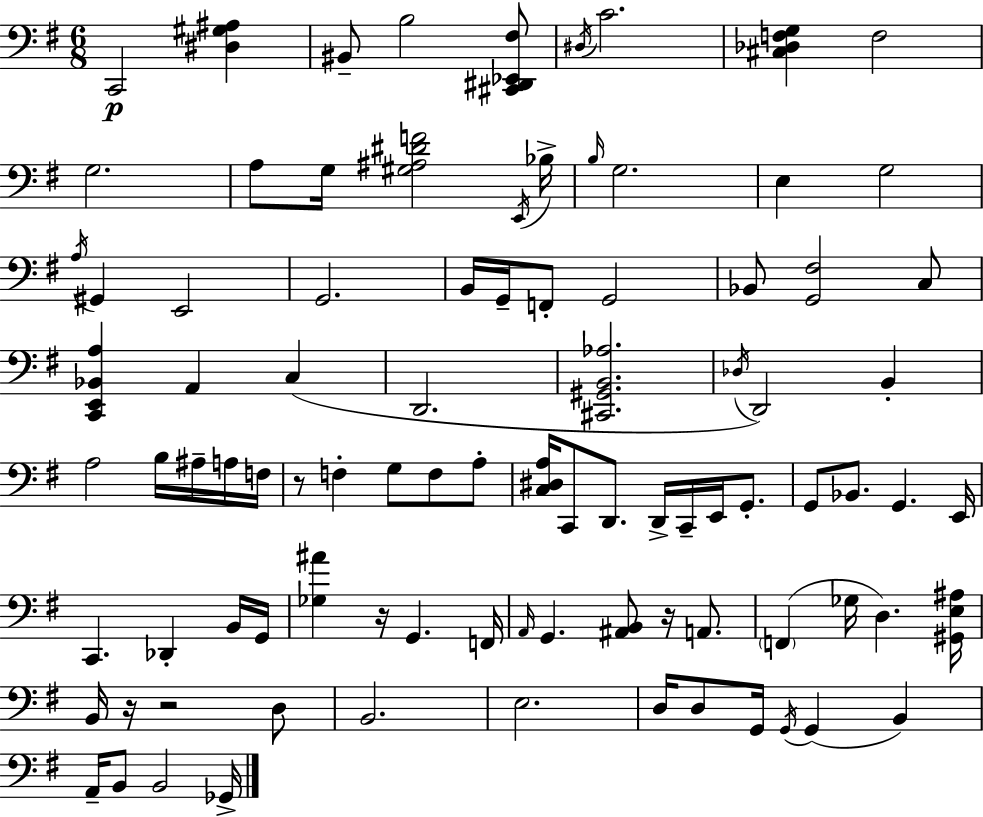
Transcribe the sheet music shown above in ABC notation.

X:1
T:
M:6/8
L:1/8
K:G clef=bass
!p!C,,4 [^D,^G,^A,]2 | !tenuto!^B,, =B,4 [^C,,^D,,_E,,F,] | {/^D,/2} C6 | [^C,_D,=F,G,]2 =F,4 |
G,6 | A, G,/2 [^G,^A,^D=F]4 {/E,,/2} !accent!_B,/2 | {B,/2} G,6 | E,2 G,4 |
{/A,/2} ^G,,2 E,,4 | G,,6 | B,,/2 !tenuto!G,,/2 .=F,, G,,4 | _B,, [G,,F,]4 C, |
[C,,E,,_B,,A,]2 A,,2 (C,2 | D,,6 | [^C,,^G,,B,,_A,]6 | {/_D,/2} =D,,4) .B,,2 |
A,4 B,/2 !tenuto!^A,/2 =A,/2 =F,/2 | z .=F,2 G, =F, .A, | [C,^D,A,]/2 C,, =D,,3/2 !accent!=D,,/2 !tenuto!C,,/2 E,,/2 .G,,3/2 | G,, _B,,3/2 G,,3 E,,/2 |
C,,3 ._D,,2 B,,/2 G,,/2 | [_G,^A]2 z/2 =G,,3 =F,,/2 | {A,,/2} G,,3 [^A,,B,,] z/2 =A,,3/2 | (=F,,2 _G,/2 D,3) [^G,,E,^A,]/2 |
B,,/2 z/2 z4 D, | B,,6 | E,6 | D,/2 D, G,,/2 {/G,,/2} (G,,2 B,,2) |
!tenuto!A,,/2 B,, B,,4 !accent!_G,,/2 |]